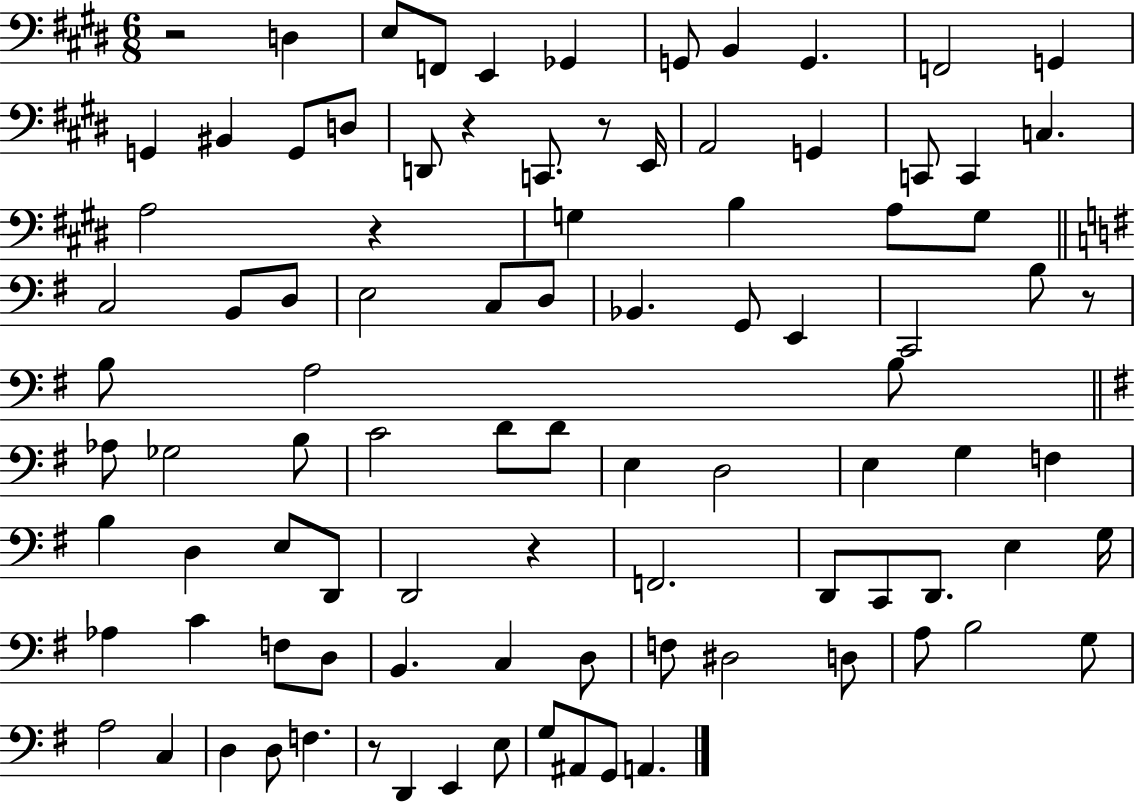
X:1
T:
M:6/8
L:1/8
K:E clef=bass
z4 =D,2 | E, =F,, E,,2 _G,,2 | =G,, B,,2 =G,,3 | =F,,4 =G,,2 |
=G,,2 ^B,,2 =G,, =D, | =D,, z2 =C,,3/2 z E,,/2 | A,,4 =G,,2 | =C,, =C,,2 =C,3 |
A,4 z2 | =G,2 B,2 A, =G, ||
K:Em clef=bass
C,4 B,, D, | E,4 C, D, | _B,,3 G,, E,,2 | C,,4 B, z |
B, A,4 B, ||
K:G clef=bass
_A, _G,4 B, | C4 D D | E,2 D,4 | E,2 G,2 =F,2 |
B,2 D,2 E, D,, | D,,4 z2 | =F,,6 | D,, C,, D,,3/2 E,2 G,/2 |
_A,2 C2 =F, D, | B,,3 C,2 D, | =F, ^D,4 =D, | A, B,4 G, |
A,4 C,2 | D,2 D, =F,3 | z D,,2 E,,2 E, | G, ^A,, G,, =A,,3 |]